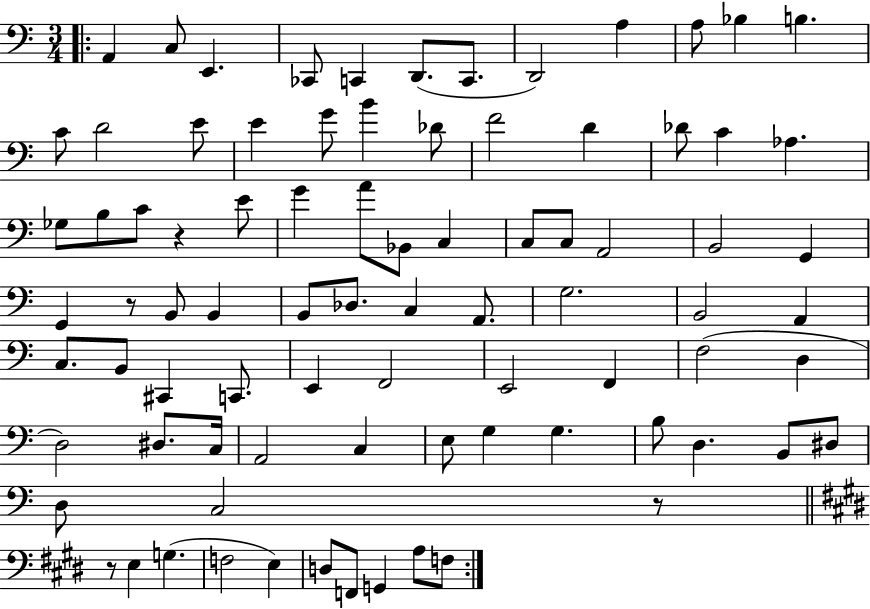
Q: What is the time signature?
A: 3/4